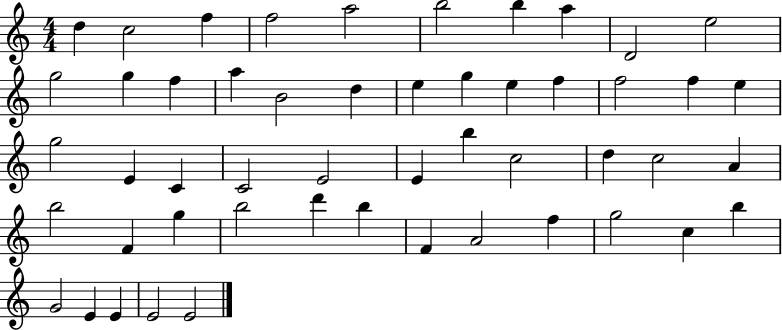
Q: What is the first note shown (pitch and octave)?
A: D5